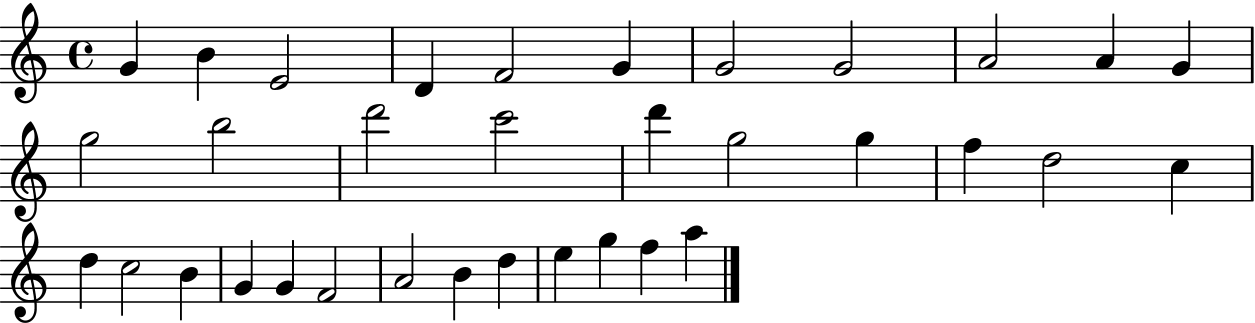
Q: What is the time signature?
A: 4/4